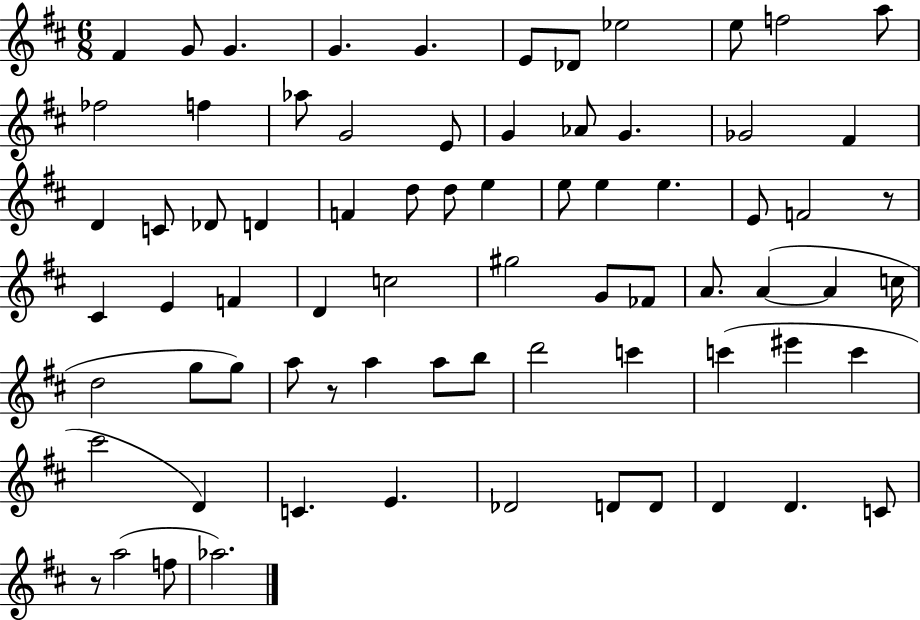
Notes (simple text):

F#4/q G4/e G4/q. G4/q. G4/q. E4/e Db4/e Eb5/h E5/e F5/h A5/e Fb5/h F5/q Ab5/e G4/h E4/e G4/q Ab4/e G4/q. Gb4/h F#4/q D4/q C4/e Db4/e D4/q F4/q D5/e D5/e E5/q E5/e E5/q E5/q. E4/e F4/h R/e C#4/q E4/q F4/q D4/q C5/h G#5/h G4/e Fb4/e A4/e. A4/q A4/q C5/s D5/h G5/e G5/e A5/e R/e A5/q A5/e B5/e D6/h C6/q C6/q E#6/q C6/q C#6/h D4/q C4/q. E4/q. Db4/h D4/e D4/e D4/q D4/q. C4/e R/e A5/h F5/e Ab5/h.